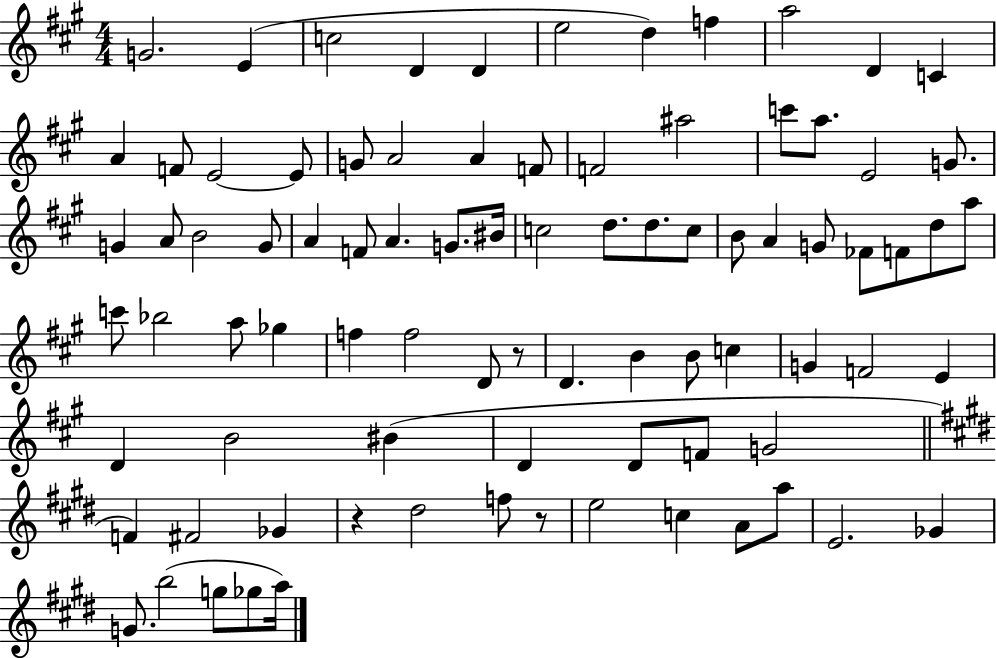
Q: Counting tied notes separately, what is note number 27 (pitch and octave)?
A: A4